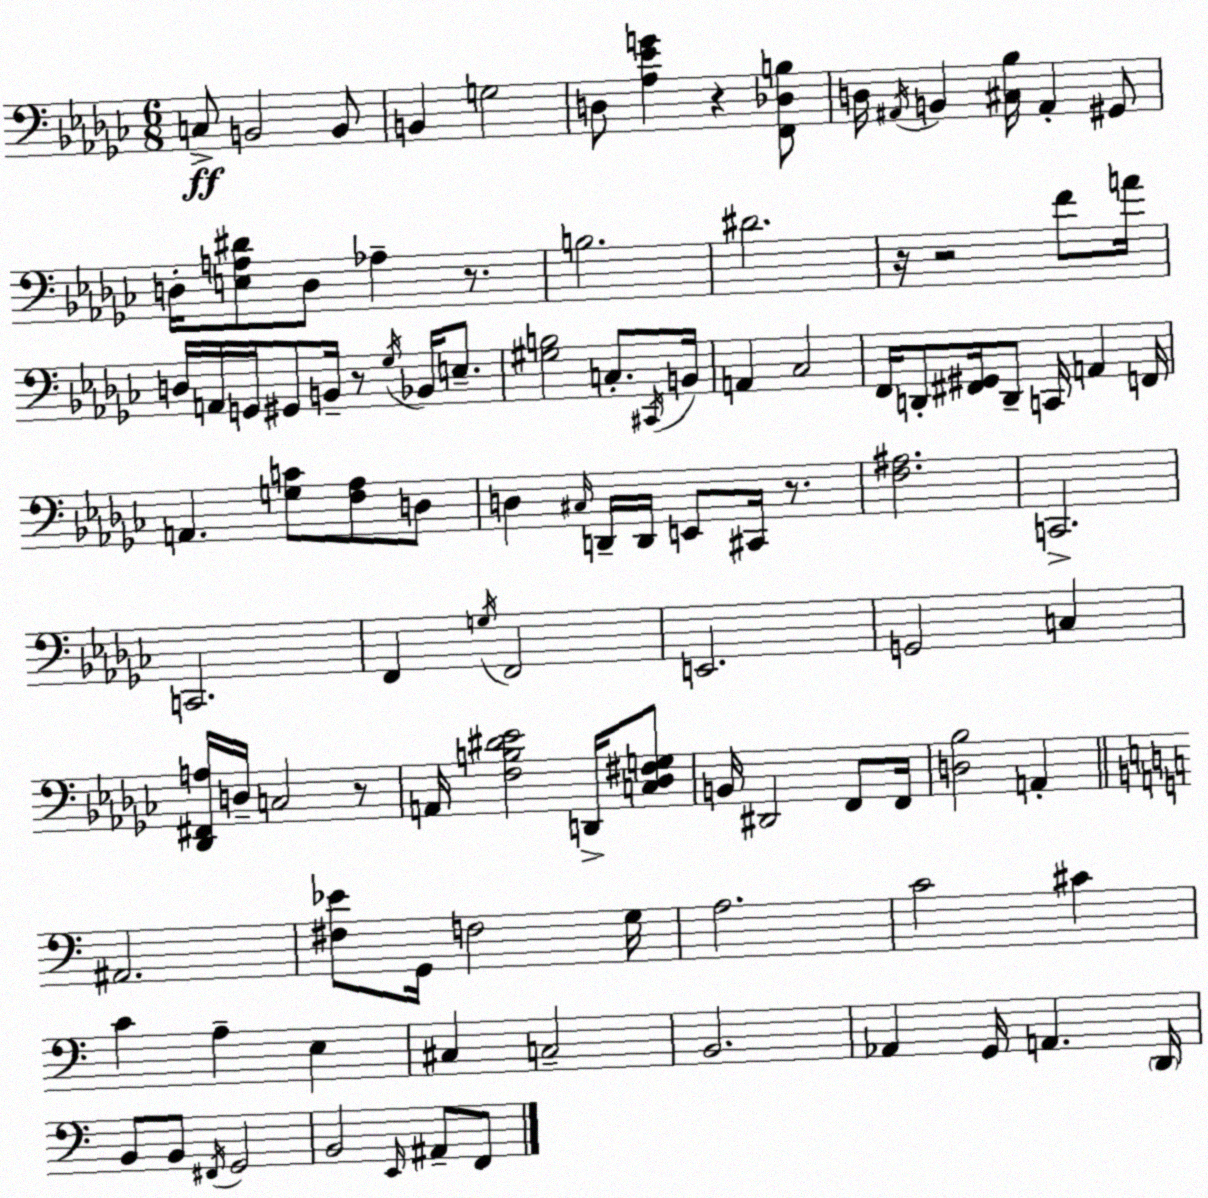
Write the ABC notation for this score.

X:1
T:
M:6/8
L:1/8
K:Ebm clef=bass
!ff!!accent!=C, =B,,4 =B,, | =B,,2 =G,4 | =D, [A,E=G]2 z2 [F,,_D,=B,] | =D,/2 {/^A,,/2} =B,,2 [^C,_B,]/2 .^A,,2 ^G,, |
.=D,/2 [=E,=A,^D] =D, !tenuto!_A,2 z3/2 | =B,6 | ^D6 | z/2 z4 F =A/2 |
=D,/2 =A,,/2 =G,,/2 ^G,, !tenuto!=B,,/2 z {/_G,/2} _B,,/2 !tenuto!=E,3/2 | [^G,=B,]4 .=C,3/2 {/^C,,/2} =B,,/2 | =A,,2 C,4 | F,,/2 .=D,, [^F,,^G,,]/2 !tenuto!=D,, =C,,/2 =A,,2 =F,,/2 |
=A,,3 [=G,=C] [F,_A,] =D, | =D,2 {^C,/2} !tenuto!=D,,/2 =D,,/2 =E,, ^C,,/2 z3/2 | [F,^A,]6 | !accent!=C,,6 |
=C,,6 | F,,2 {/=G,/2} F,,4 | =E,,6 | =G,,4 =C,2 |
[D,,^F,,=A,]/2 !tenuto!=D,/2 =C,4 z | =A,,/2 [F,=B,^DE]4 !accent!=D,,/2 [=C,_D,^F,=G,] | =B,,/2 ^D,,4 F,, F,,/2 | [=D,B,]4 .=A,,2 ||
K:C clef=bass
^A,,6 | [^F,_E] G,,/2 =F,4 G,/2 | A,6 | C4 ^C2 |
C2 !tenuto!A,2 E,2 | ^C,2 !tenuto!=C,4 | B,,6 | _A,,2 G,,/2 =A,,3 D,,/2 |
B,, B,, {/^F,,/2} G,,4 | B,,4 {E,,/2} !tenuto!^A,, F,, |]